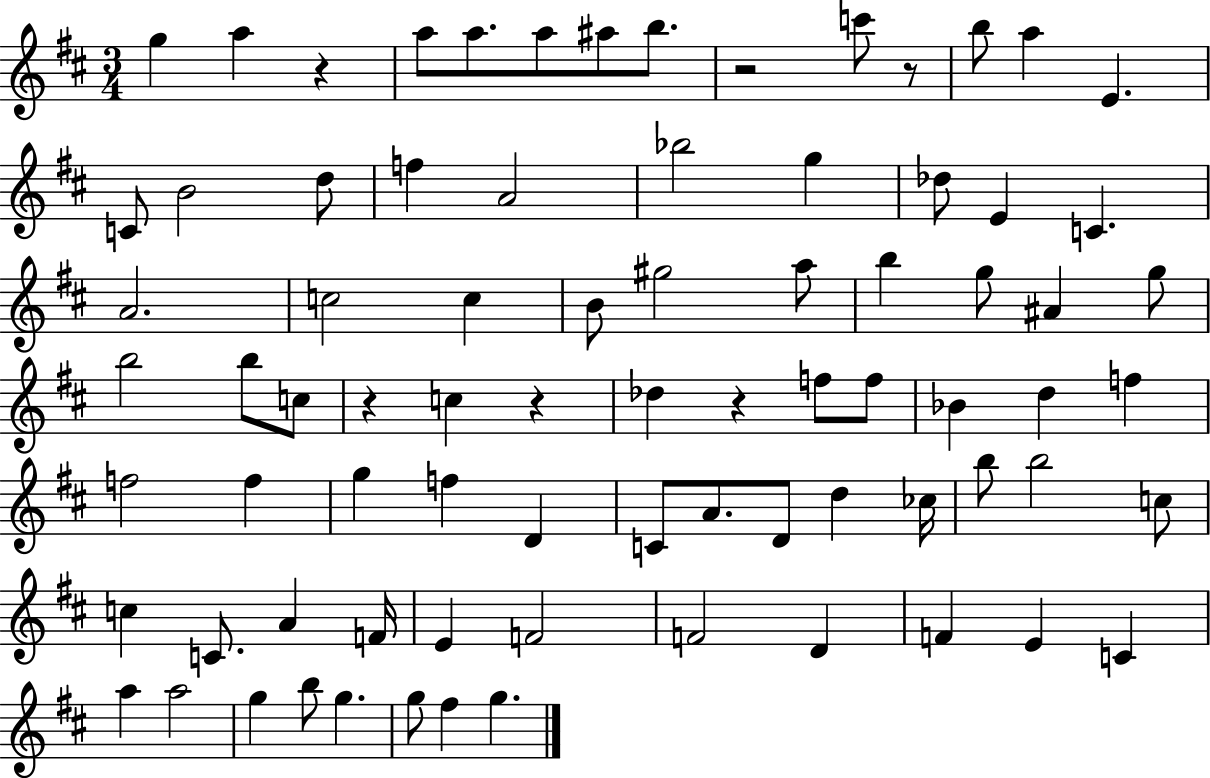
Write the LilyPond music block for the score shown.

{
  \clef treble
  \numericTimeSignature
  \time 3/4
  \key d \major
  g''4 a''4 r4 | a''8 a''8. a''8 ais''8 b''8. | r2 c'''8 r8 | b''8 a''4 e'4. | \break c'8 b'2 d''8 | f''4 a'2 | bes''2 g''4 | des''8 e'4 c'4. | \break a'2. | c''2 c''4 | b'8 gis''2 a''8 | b''4 g''8 ais'4 g''8 | \break b''2 b''8 c''8 | r4 c''4 r4 | des''4 r4 f''8 f''8 | bes'4 d''4 f''4 | \break f''2 f''4 | g''4 f''4 d'4 | c'8 a'8. d'8 d''4 ces''16 | b''8 b''2 c''8 | \break c''4 c'8. a'4 f'16 | e'4 f'2 | f'2 d'4 | f'4 e'4 c'4 | \break a''4 a''2 | g''4 b''8 g''4. | g''8 fis''4 g''4. | \bar "|."
}